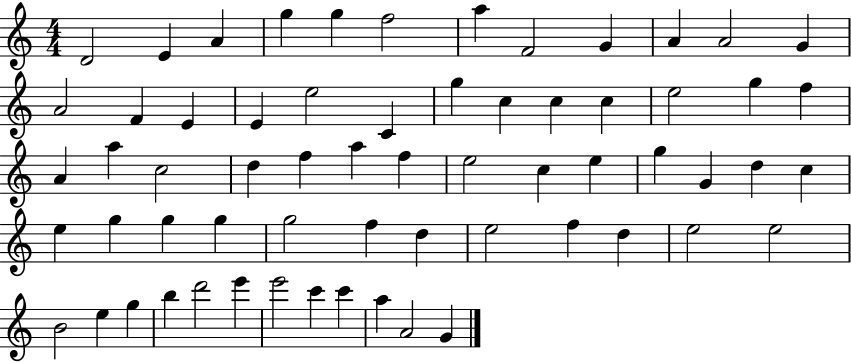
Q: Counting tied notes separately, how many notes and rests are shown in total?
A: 63